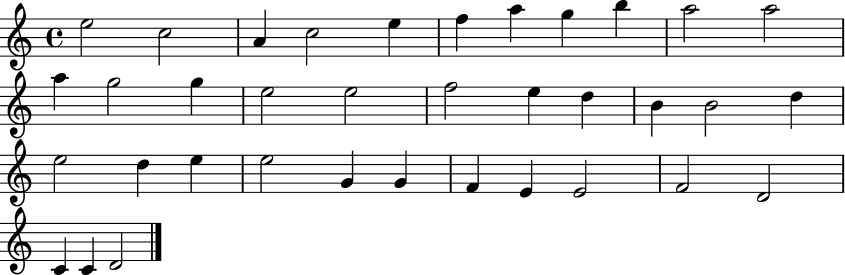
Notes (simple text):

E5/h C5/h A4/q C5/h E5/q F5/q A5/q G5/q B5/q A5/h A5/h A5/q G5/h G5/q E5/h E5/h F5/h E5/q D5/q B4/q B4/h D5/q E5/h D5/q E5/q E5/h G4/q G4/q F4/q E4/q E4/h F4/h D4/h C4/q C4/q D4/h